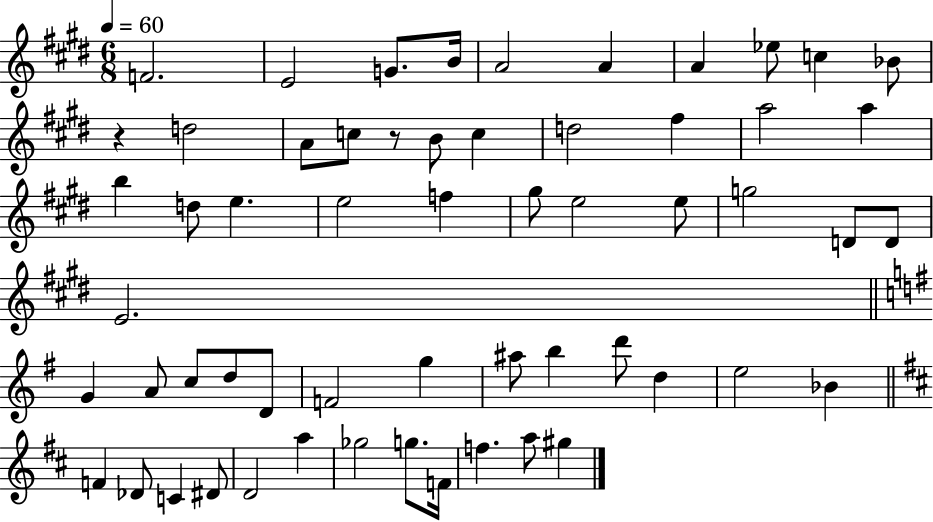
F4/h. E4/h G4/e. B4/s A4/h A4/q A4/q Eb5/e C5/q Bb4/e R/q D5/h A4/e C5/e R/e B4/e C5/q D5/h F#5/q A5/h A5/q B5/q D5/e E5/q. E5/h F5/q G#5/e E5/h E5/e G5/h D4/e D4/e E4/h. G4/q A4/e C5/e D5/e D4/e F4/h G5/q A#5/e B5/q D6/e D5/q E5/h Bb4/q F4/q Db4/e C4/q D#4/e D4/h A5/q Gb5/h G5/e. F4/s F5/q. A5/e G#5/q